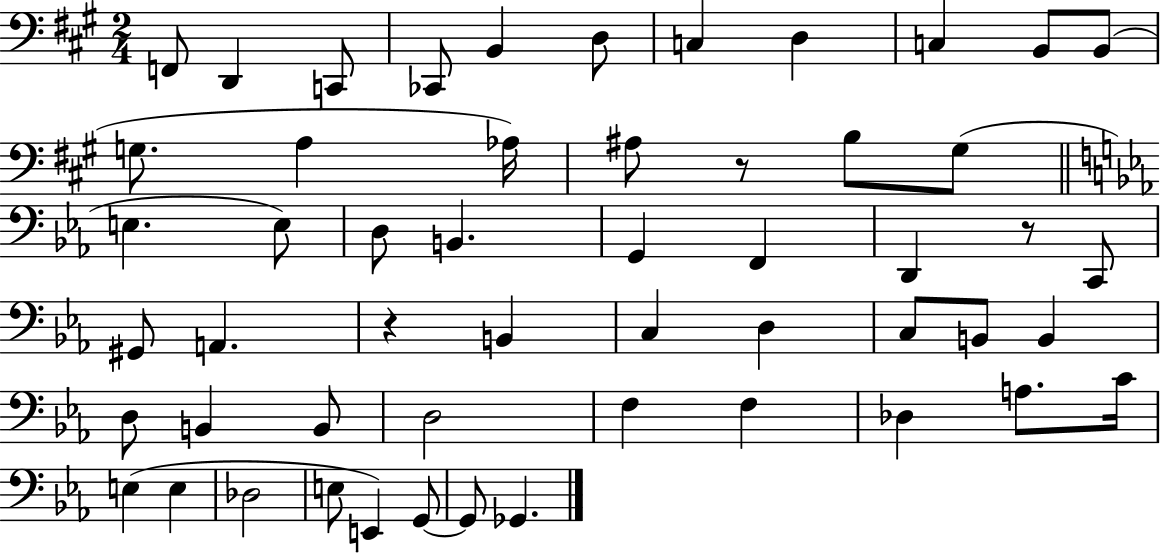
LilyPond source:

{
  \clef bass
  \numericTimeSignature
  \time 2/4
  \key a \major
  f,8 d,4 c,8 | ces,8 b,4 d8 | c4 d4 | c4 b,8 b,8( | \break g8. a4 aes16) | ais8 r8 b8 gis8( | \bar "||" \break \key c \minor e4. e8) | d8 b,4. | g,4 f,4 | d,4 r8 c,8 | \break gis,8 a,4. | r4 b,4 | c4 d4 | c8 b,8 b,4 | \break d8 b,4 b,8 | d2 | f4 f4 | des4 a8. c'16 | \break e4( e4 | des2 | e8 e,4) g,8~ | g,8 ges,4. | \break \bar "|."
}